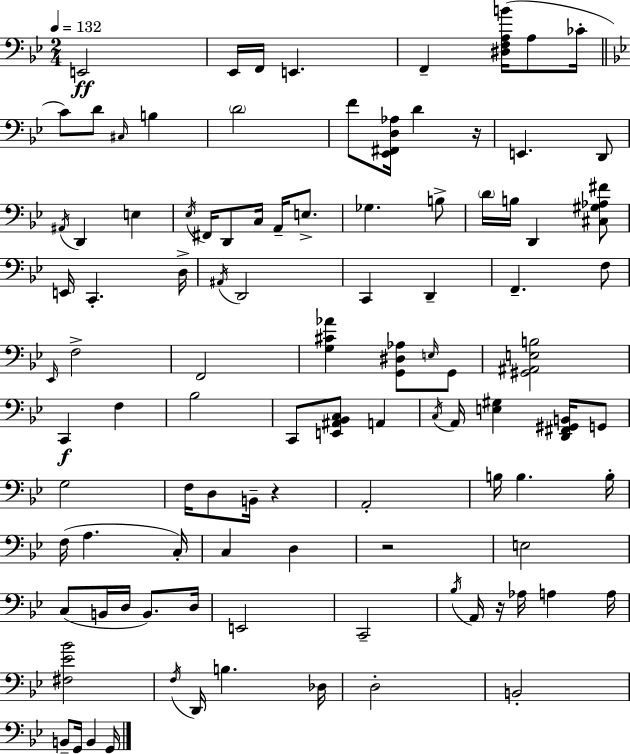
{
  \clef bass
  \numericTimeSignature
  \time 2/4
  \key bes \major
  \tempo 4 = 132
  e,2\ff | ees,16 f,16 e,4. | f,4-- <dis f a b'>16( a8 ces'16-. | \bar "||" \break \key bes \major c'8) d'8 \grace { cis16 } b4 | \parenthesize d'2 | f'8 <ees, fis, d aes>16 d'4 r16 | e,4. d,8 | \break \acciaccatura { ais,16 } d,4 e4 | \acciaccatura { ees16 } fis,16 d,8 c16 a,16-- e8.-> | ges4. b8-> | \parenthesize d'16 b16 d,4 <cis gis aes fis'>8 | \break e,16 c,4.-. d16-> | \acciaccatura { ais,16 } d,2 | c,4 d,4-- | f,4.-- f8 | \break \grace { ees,16 } f2-> | f,2 | <g cis' aes'>4 <g, dis aes>8 \grace { e16 } g,8 | <gis, ais, e b>2 | \break c,4\f f4 | bes2 | c,8 <e, ais, bes, c>8 a,4 | \acciaccatura { c16 } a,16 <e gis>4 <d, fis, gis, b,>16 g,8 | \break g2 | f16 d8 b,16-- r4 | a,2-. | b16 b4. b16-. | \break f16( a4. c16-.) | c4 d4 | r2 | e2 | \break c8( b,16 d16 b,8.) d16 | e,2 | c,2-- | \acciaccatura { bes16 } a,16 r16 aes16 a4 a16 | \break <fis ees' bes'>2 | \acciaccatura { f16 } d,16 b4. des16 | d2-. | b,2-. | \break b,8-- g,16 b,4 g,16 | \bar "|."
}